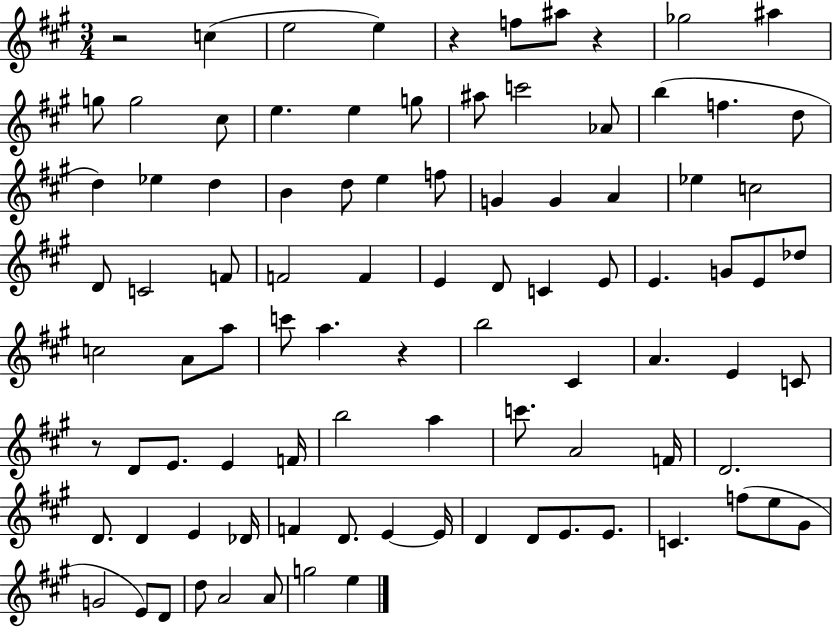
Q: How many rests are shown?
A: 5